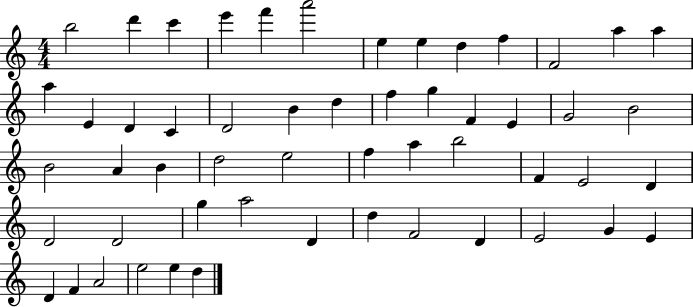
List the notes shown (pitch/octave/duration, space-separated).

B5/h D6/q C6/q E6/q F6/q A6/h E5/q E5/q D5/q F5/q F4/h A5/q A5/q A5/q E4/q D4/q C4/q D4/h B4/q D5/q F5/q G5/q F4/q E4/q G4/h B4/h B4/h A4/q B4/q D5/h E5/h F5/q A5/q B5/h F4/q E4/h D4/q D4/h D4/h G5/q A5/h D4/q D5/q F4/h D4/q E4/h G4/q E4/q D4/q F4/q A4/h E5/h E5/q D5/q